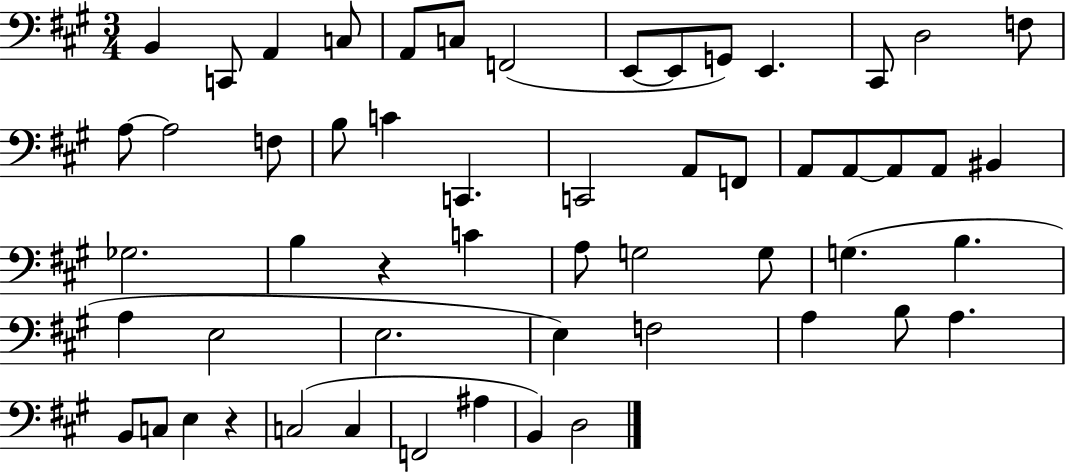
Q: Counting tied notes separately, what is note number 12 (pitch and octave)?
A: C#2